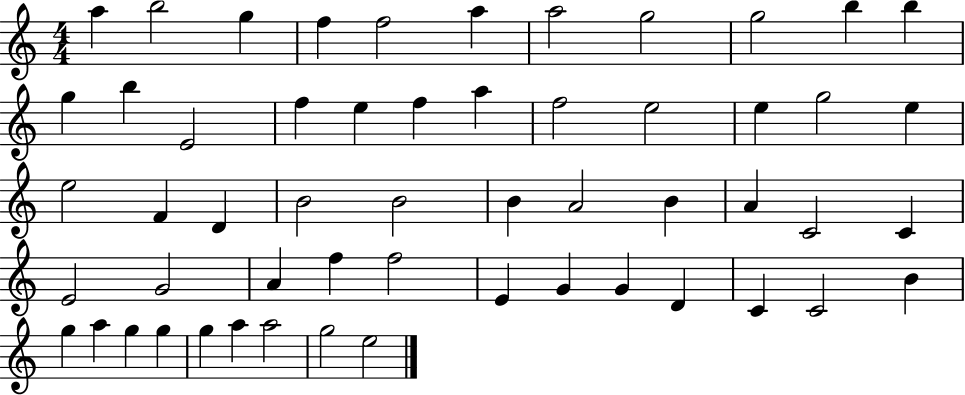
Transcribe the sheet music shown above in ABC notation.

X:1
T:
M:4/4
L:1/8
K:C
a2 b4 g2 | f2 f4 a2 | a4 g4 | g4 b2 b2 |
g2 b2 E4 | f2 e2 f2 a2 | f4 e4 | e2 g4 e2 |
e4 F2 D2 | B4 B4 | B2 A4 B2 | A2 C4 C2 |
E4 G4 | A2 f2 f4 | E2 G2 G2 D2 | C2 C4 B2 |
g2 a2 g2 g2 | g2 a2 a4 | g4 e4 |]